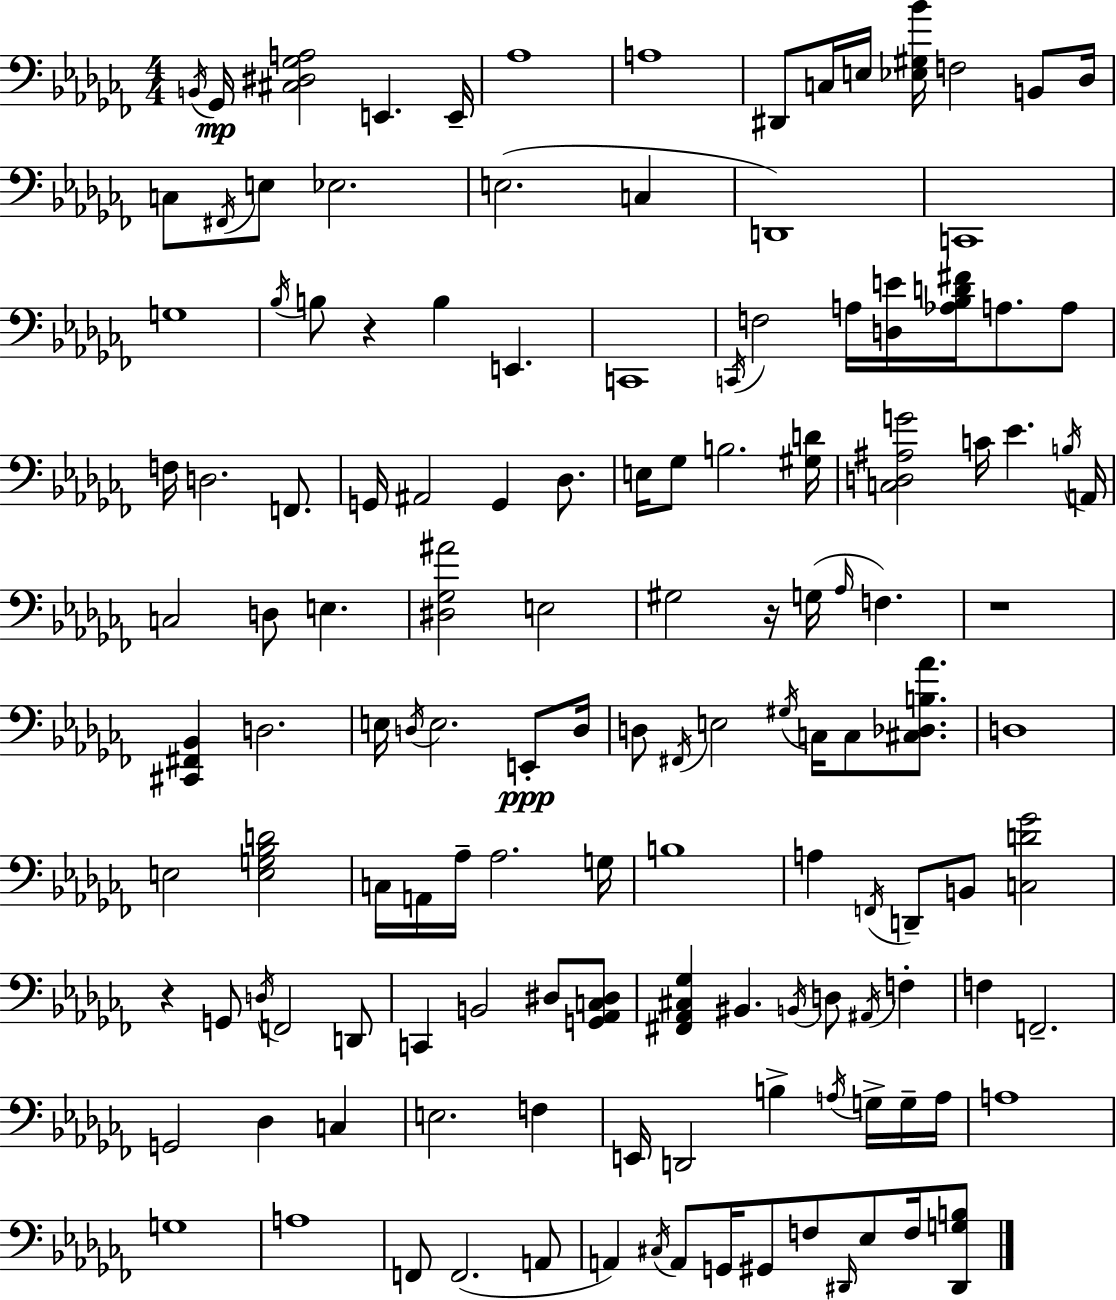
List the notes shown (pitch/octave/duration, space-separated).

{B2/s} Gb2/s [C#3,D#3,Gb3,A3]/h E2/q. E2/s Ab3/w A3/w D#2/e C3/s E3/s [Eb3,G#3,Bb4]/s F3/h B2/e Db3/s C3/e {F#2/s} E3/e Eb3/h. E3/h. C3/q D2/w C2/w G3/w {Bb3/s} B3/e R/q B3/q E2/q. C2/w {C2/s} F3/h A3/s [D3,E4]/s [Ab3,Bb3,D4,F#4]/s A3/e. A3/e F3/s D3/h. F2/e. G2/s A#2/h G2/q Db3/e. E3/s Gb3/e B3/h. [G#3,D4]/s [C3,D3,A#3,G4]/h C4/s Eb4/q. {B3/s} A2/s C3/h D3/e E3/q. [D#3,Gb3,A#4]/h E3/h G#3/h R/s G3/s {Ab3/s} F3/q. R/w [C#2,F#2,Bb2]/q D3/h. E3/s {D3/s} E3/h. E2/e D3/s D3/e {F#2/s} E3/h {G#3/s} C3/s C3/e [C#3,Db3,B3,Ab4]/e. D3/w E3/h [E3,G3,Bb3,D4]/h C3/s A2/s Ab3/s Ab3/h. G3/s B3/w A3/q {F2/s} D2/e B2/e [C3,D4,Gb4]/h R/q G2/e {D3/s} F2/h D2/e C2/q B2/h D#3/e [G2,Ab2,C3,D#3]/e [F#2,Ab2,C#3,Gb3]/q B#2/q. {B2/s} D3/e {A#2/s} F3/q F3/q F2/h. G2/h Db3/q C3/q E3/h. F3/q E2/s D2/h B3/q {A3/s} G3/s G3/s A3/s A3/w G3/w A3/w F2/e F2/h. A2/e A2/q {C#3/s} A2/e G2/s G#2/e F3/e {D#2/s} Eb3/e F3/s [D#2,G3,B3]/e